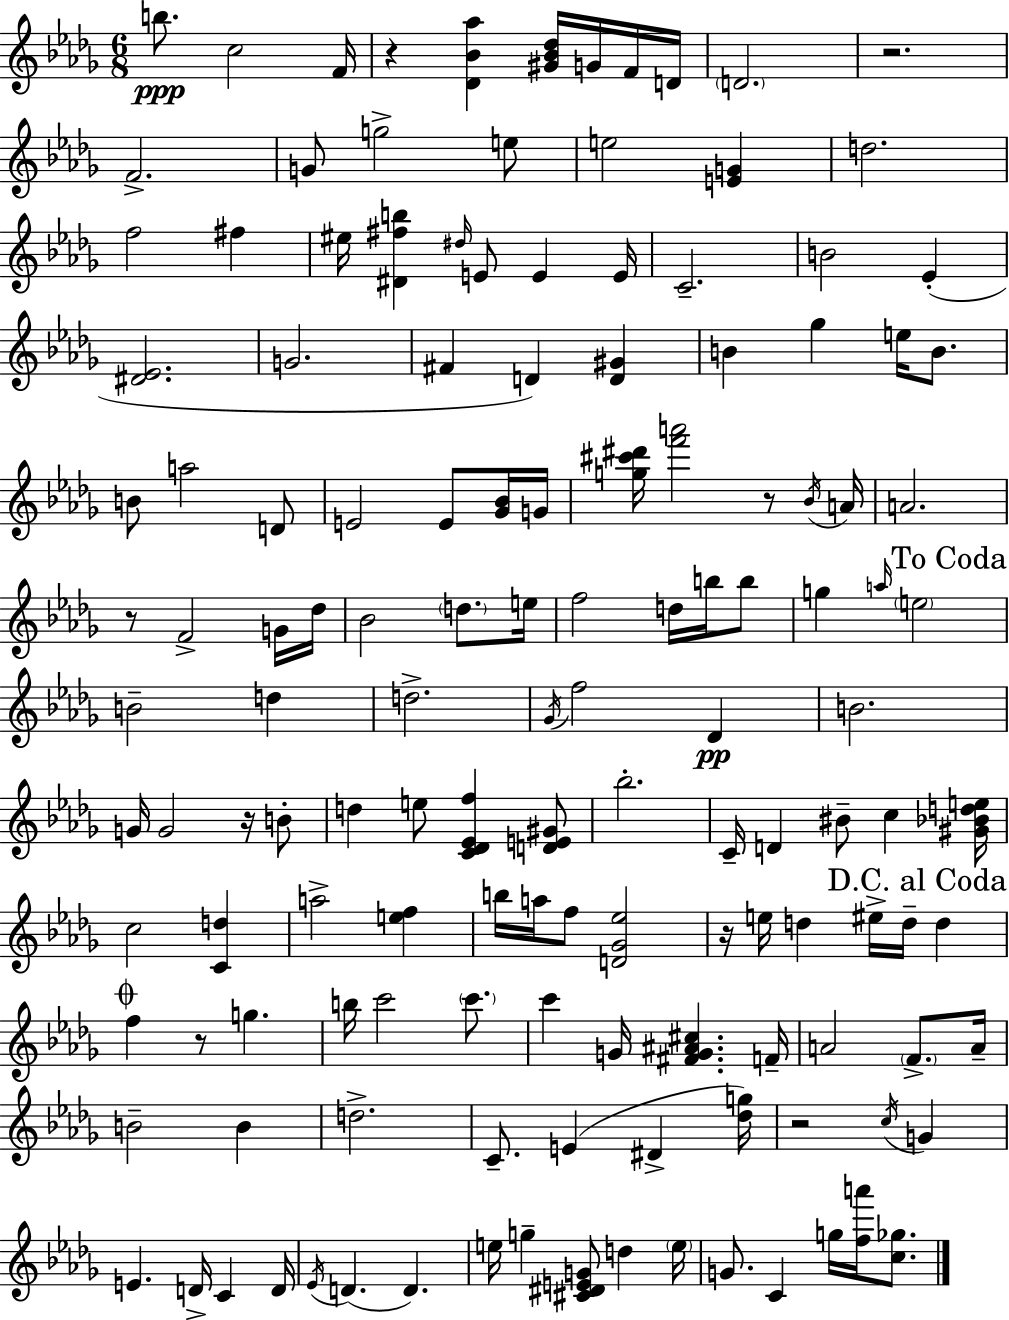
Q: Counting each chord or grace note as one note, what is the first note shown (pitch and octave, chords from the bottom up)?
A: B5